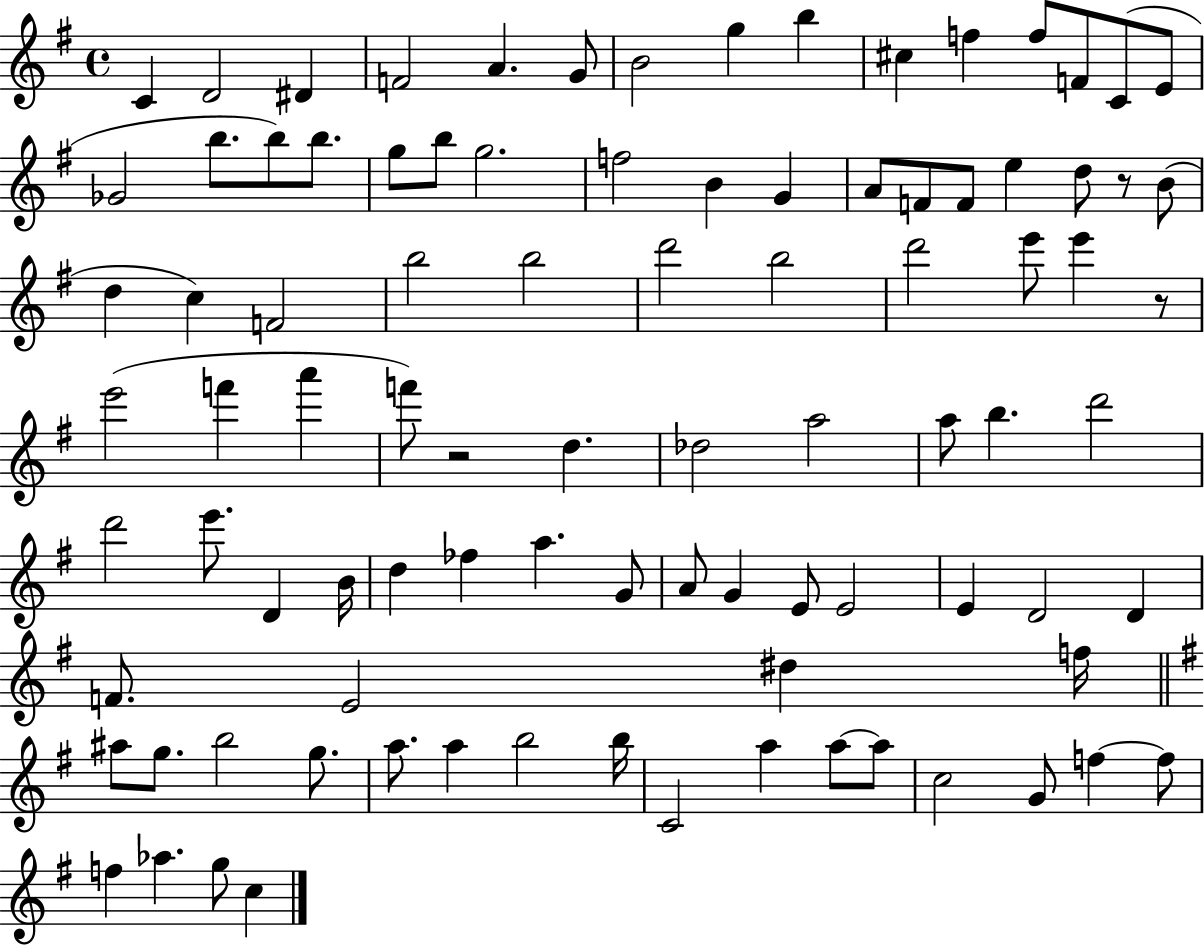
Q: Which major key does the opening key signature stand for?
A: G major